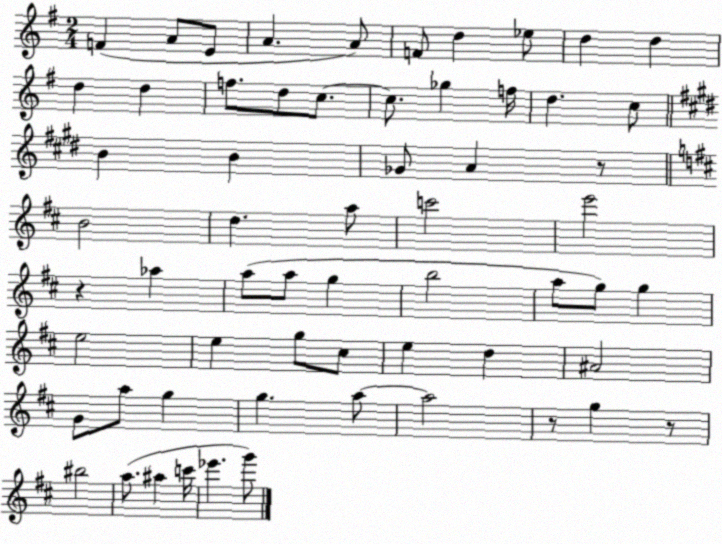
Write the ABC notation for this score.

X:1
T:
M:2/4
L:1/8
K:G
(=F2 A E | A3 A) | =F d2 _e | d2 d2 |
d2 d2 | =f3/2 d c3/2- | c3/2 _g2 =f/2 | d3 c ||
K:E
B2 B2 | _G A2 z ||
K:D
B4 | d3 a | =c'4 | e'4 |
z2 _a2 | (a a g2 | b4 | a g) g2 |
e4 | e2 g c | e2 d2 | ^A4 |
G a g2 | g3 a- | a4 | z g2 z |
^b4 | (a3/2 ^a2 =c'/2 | _e'3 g') |]